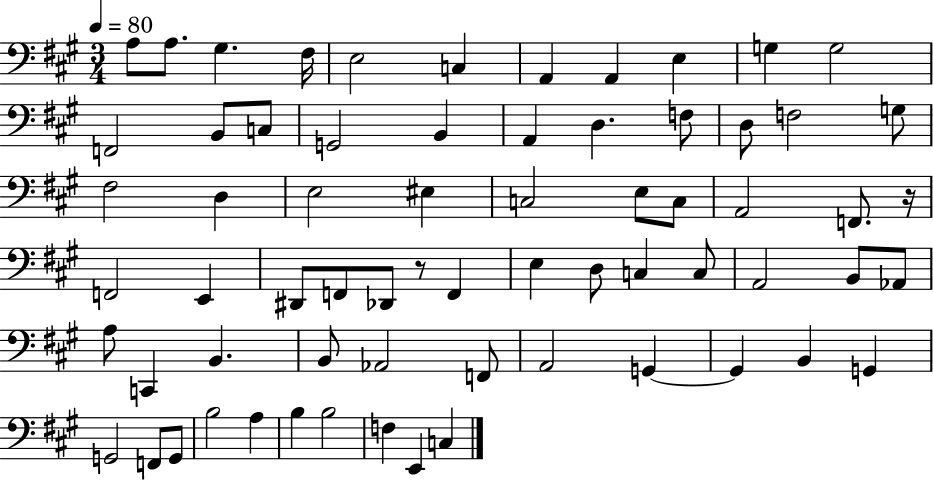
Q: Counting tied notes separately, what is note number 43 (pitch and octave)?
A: B2